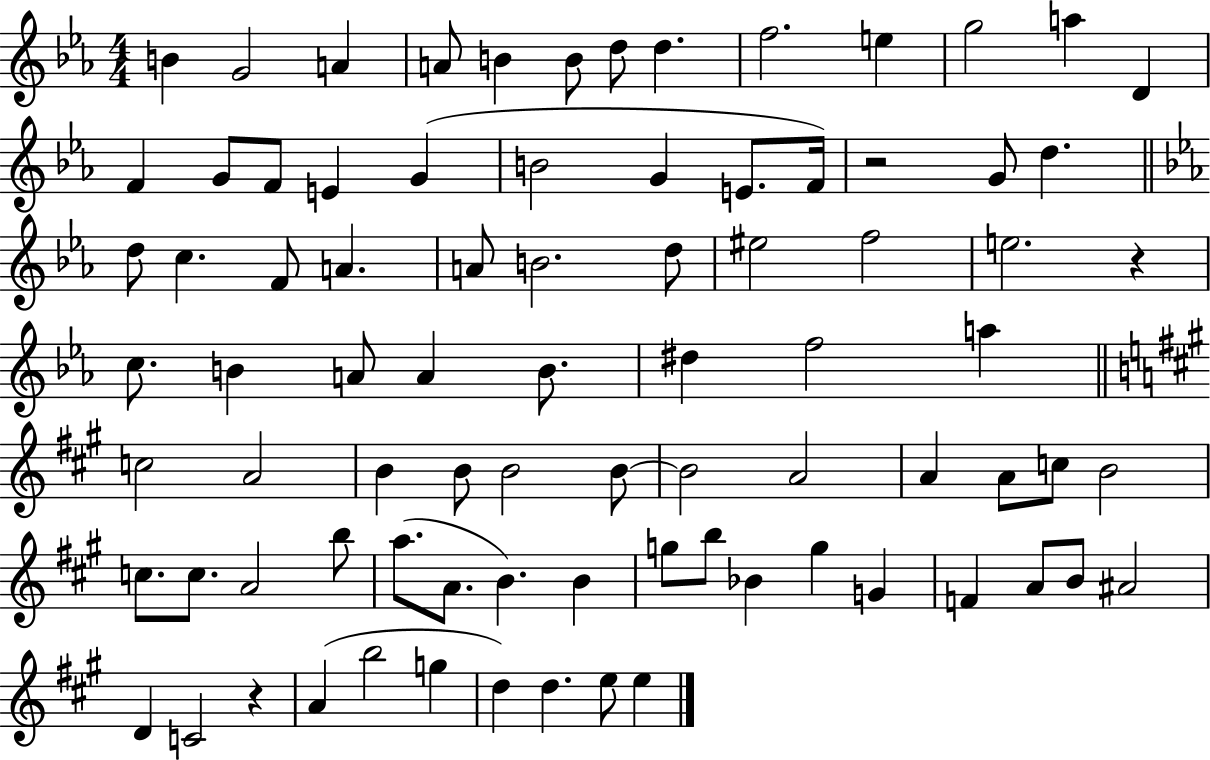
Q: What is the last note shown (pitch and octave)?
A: E5